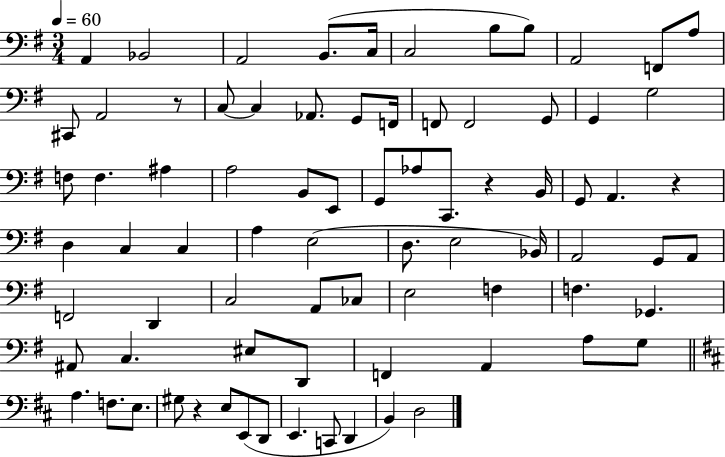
X:1
T:
M:3/4
L:1/8
Q:1/4=60
K:G clef=bass
A,,2 _B,,4 | A,,4 (B,,3/2 C,/2 | C,4 B, B,) | A,,4 =F,, A, |
^C,, A,,4 z | C,- C,2 _A,,3/2 G,, =F,,/2 | =F,, =F,,4 G,, | G,,2 G,4 |
=F, =F,3 ^A,2 | A,4 B,, E,, | G,, _A, C,,3/2 z2 B,,/2 | G,, A,,3 z2 |
D,2 C,2 C,2 | A,2 (E,4 | D,3/2 E,4 _B,,/2) | A,,4 G,, A,, |
=F,,4 D,,2 | C,4 A,, _C, | E,4 =F,2 | =F,3 _G,,3 |
^A,, C,3 ^E, D,, | =F,,2 A,,2 A, G, ||
K:D clef=bass
A,3 =F,3/2 E,3/2 | ^G, z2 E, (E,, D,, | E,,3 =C,, D,,2 | B,,2) D,4 |]